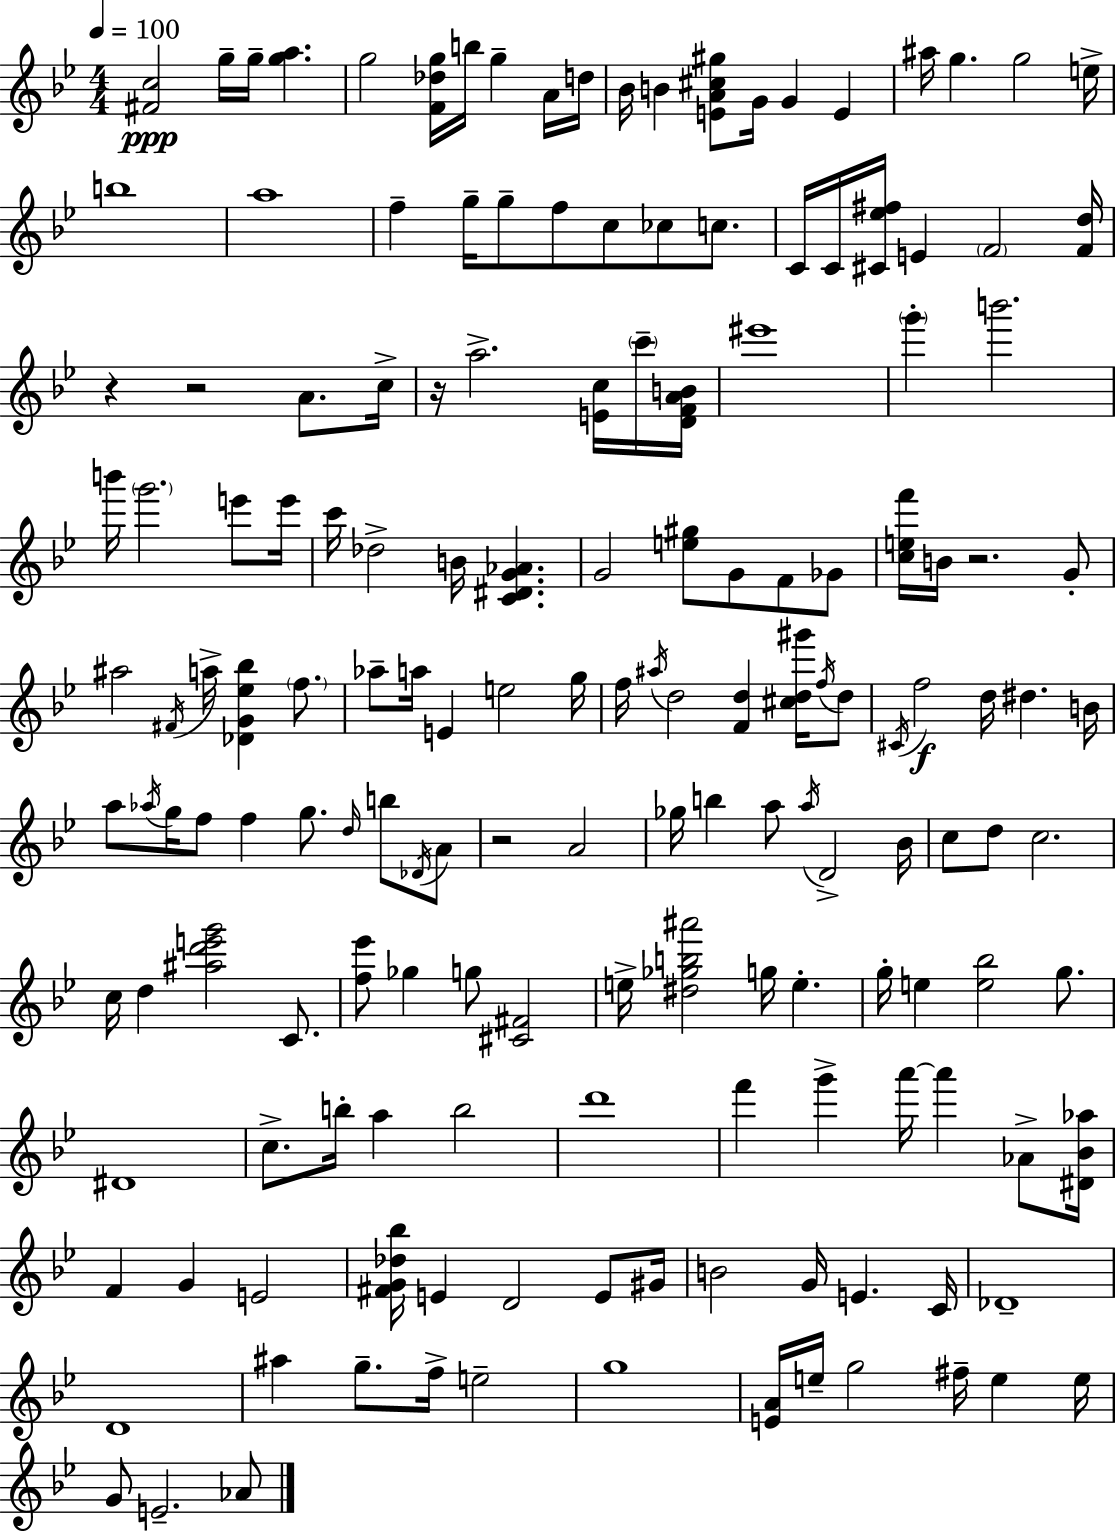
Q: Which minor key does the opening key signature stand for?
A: G minor